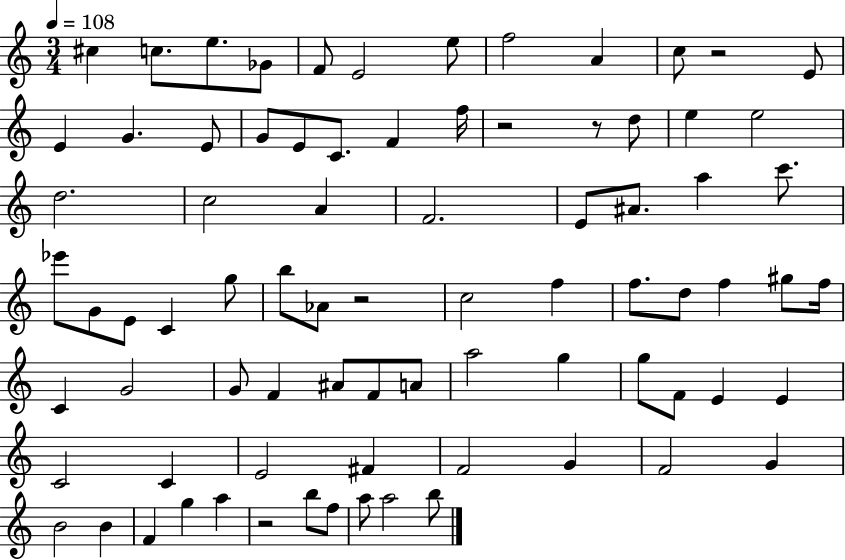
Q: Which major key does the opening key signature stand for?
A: C major